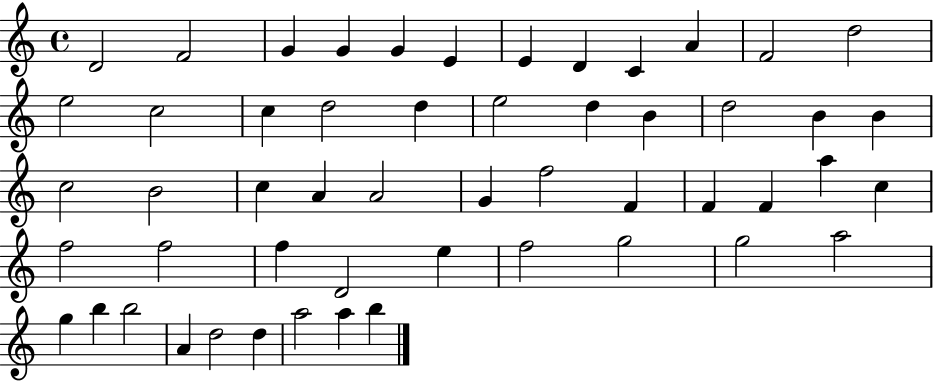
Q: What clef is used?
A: treble